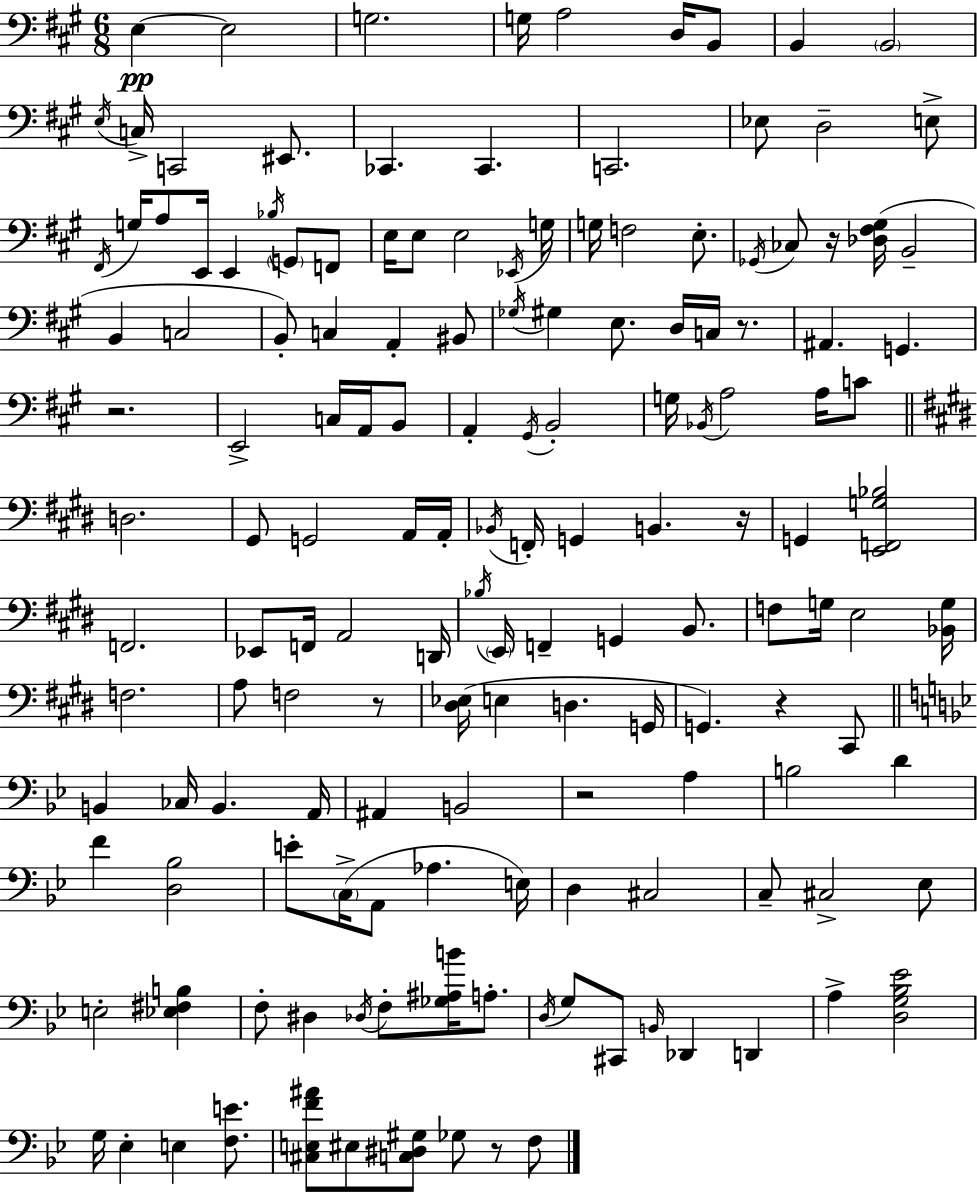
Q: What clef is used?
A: bass